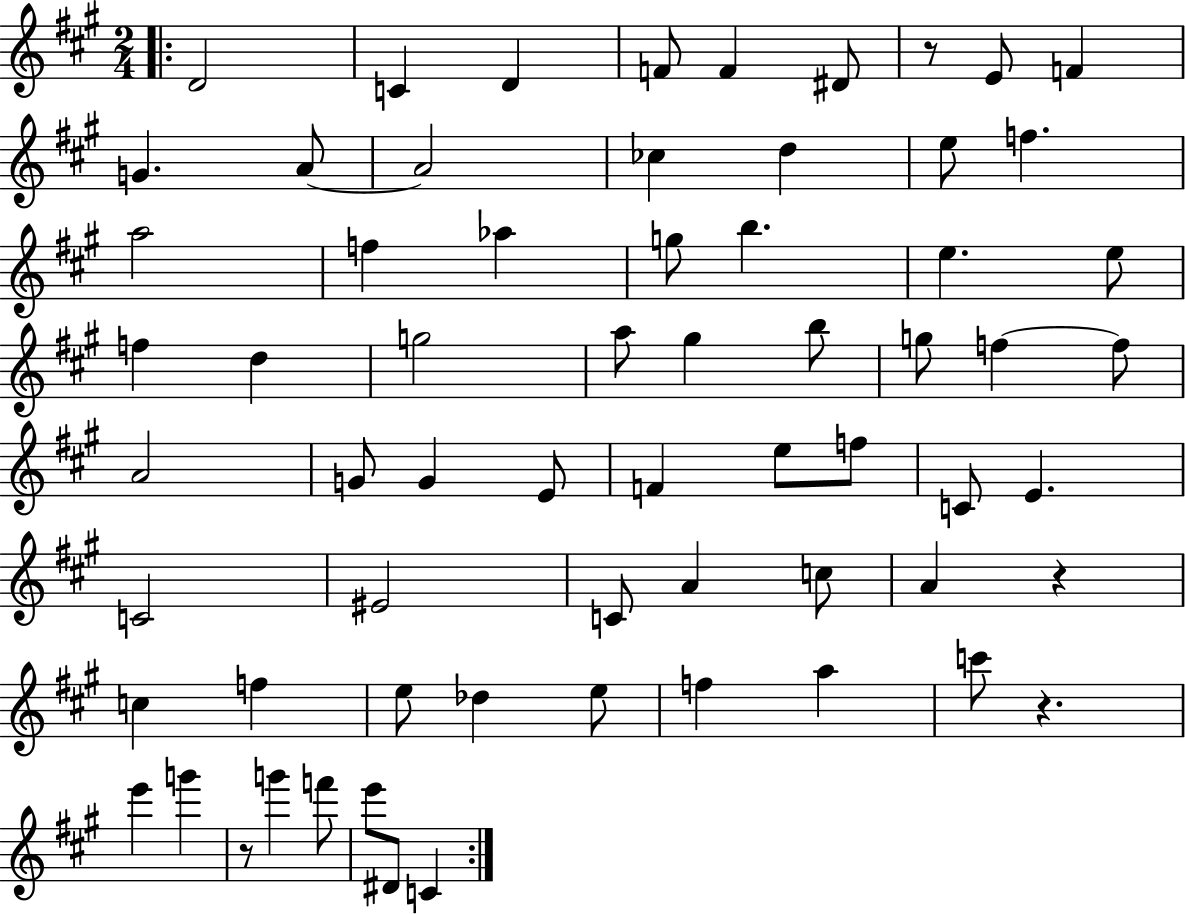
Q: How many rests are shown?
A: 4